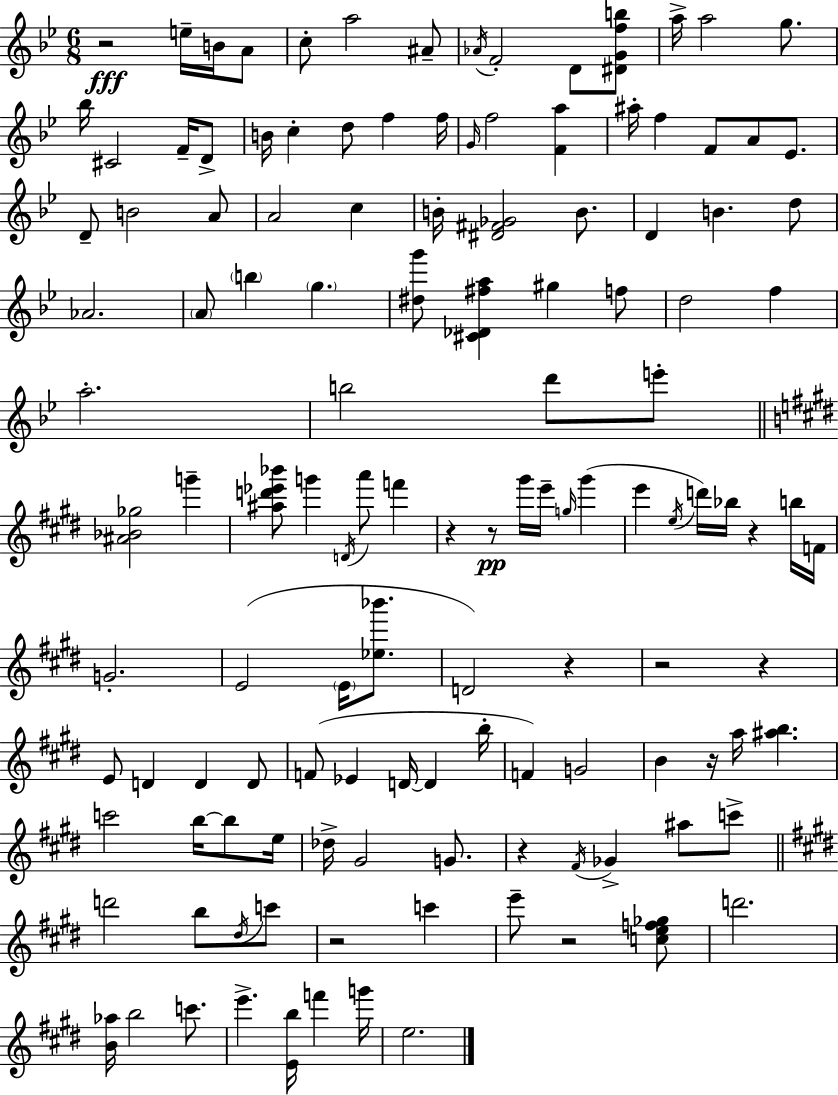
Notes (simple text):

R/h E5/s B4/s A4/e C5/e A5/h A#4/e {Ab4/s} F4/h D4/e [D#4,G4,F5,B5]/e A5/s A5/h G5/e. Bb5/s C#4/h F4/s D4/e B4/s C5/q D5/e F5/q F5/s {G4/s} F5/h [F4,A5]/q A#5/s F5/q F4/e A4/e Eb4/e. D4/e B4/h A4/e A4/h C5/q B4/s [D#4,F#4,Gb4]/h B4/e. D4/q B4/q. D5/e Ab4/h. A4/e B5/q G5/q. [D#5,G6]/e [C#4,Db4,F#5,A5]/q G#5/q F5/e D5/h F5/q A5/h. B5/h D6/e E6/e [A#4,Bb4,Gb5]/h G6/q [A#5,D6,Eb6,Bb6]/e G6/q {D4/s} A6/e F6/q R/q R/e G#6/s E6/s {G5/s} G#6/q E6/q {E5/s} D6/s Bb5/s R/q B5/s F4/s G4/h. E4/h E4/s [Eb5,Bb6]/e. D4/h R/q R/h R/q E4/e D4/q D4/q D4/e F4/e Eb4/q D4/s D4/q B5/s F4/q G4/h B4/q R/s A5/s [A#5,B5]/q. C6/h B5/s B5/e E5/s Db5/s G#4/h G4/e. R/q {F#4/s} Gb4/q A#5/e C6/e D6/h B5/e {D#5/s} C6/e R/h C6/q E6/e R/h [C5,E5,F5,Gb5]/e D6/h. [B4,Ab5]/s B5/h C6/e. E6/q. [E4,B5]/s F6/q G6/s E5/h.